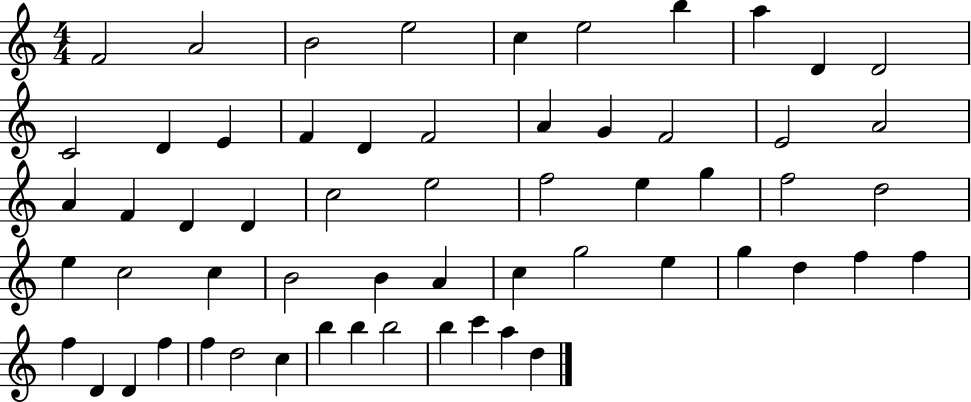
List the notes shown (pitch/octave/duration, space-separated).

F4/h A4/h B4/h E5/h C5/q E5/h B5/q A5/q D4/q D4/h C4/h D4/q E4/q F4/q D4/q F4/h A4/q G4/q F4/h E4/h A4/h A4/q F4/q D4/q D4/q C5/h E5/h F5/h E5/q G5/q F5/h D5/h E5/q C5/h C5/q B4/h B4/q A4/q C5/q G5/h E5/q G5/q D5/q F5/q F5/q F5/q D4/q D4/q F5/q F5/q D5/h C5/q B5/q B5/q B5/h B5/q C6/q A5/q D5/q